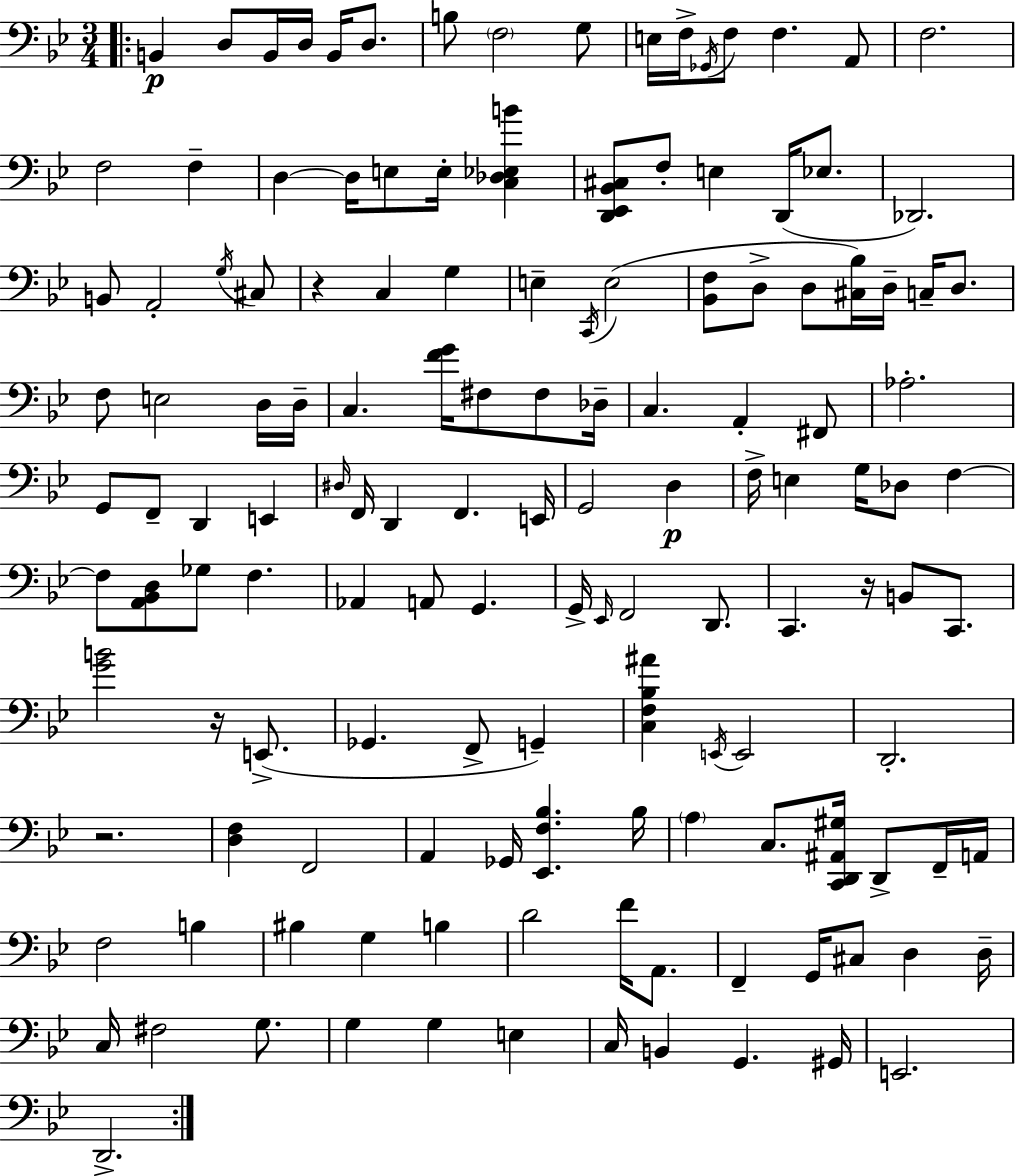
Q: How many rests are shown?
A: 4